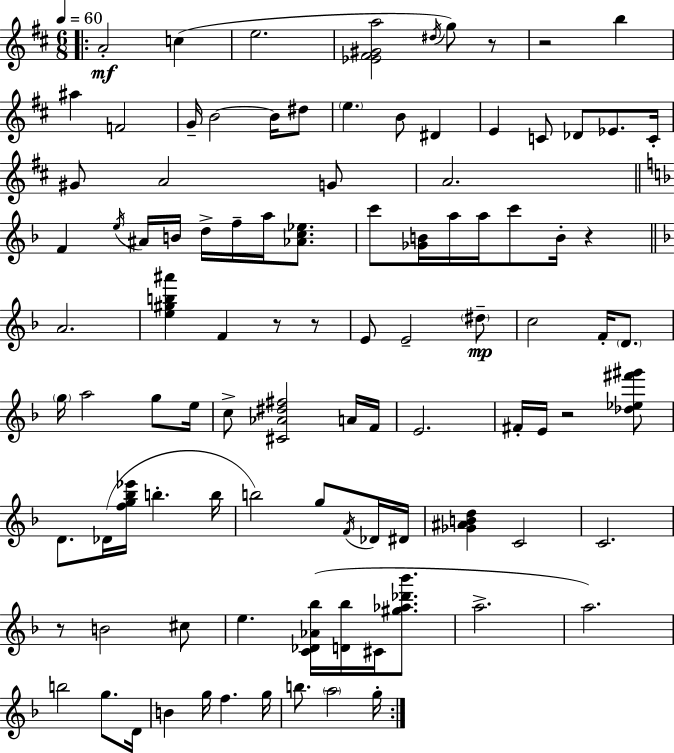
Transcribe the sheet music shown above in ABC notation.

X:1
T:
M:6/8
L:1/8
Q:1/4=60
K:D
|: !mf!.A4 (=c2 | e6 | [_EF^Ga]4 {/^d/2} =g) z | z4 b2 |
^a2 =F4 | !tenuto!G/2 B4- B/2 ^d | e3 B ^D2 | E2 =C _D _E3/2 .=C/2 |
^G A4 =G | A6 ||
K:F
F2 {/e/2} ^A/2 =B/2 !accent!d/2 !tenuto!f/2 =a/2 [_Ac_e]3/2 | c' [_G=B]/2 a/2 a/2 c' .=B/2 z2 ||
K:F
A6 | [e^g=b^a']2 F2 z z | E !tenuto!E4 !mp!!tenuto!^d | c4 .F/2 D3/2 |
g/2 a4 g e/2 | !accent!c [^C_A^d^f]4 =A/2 =F/2 | E6 | .^F/2 E/2 z4 [_d_e^f'^g'] |
D3/2 (_D/2 [fgb_e']/2 .=b3 =b/2 | =b4) g {/F/2} _D/2 ^D/2 | [_G^A=Bd]2 C4 | C6 |
z =B4 ^c | e3 ([C_D_Ab]/2 [=Db]/2 ^C/2 [^g_a_d'b']3/2 | !accent!a6 | a6) |
=b4 g3/2 D/2 | =B2 g/2 f3 g/2 | =b3/2 a4 .g/2 :|